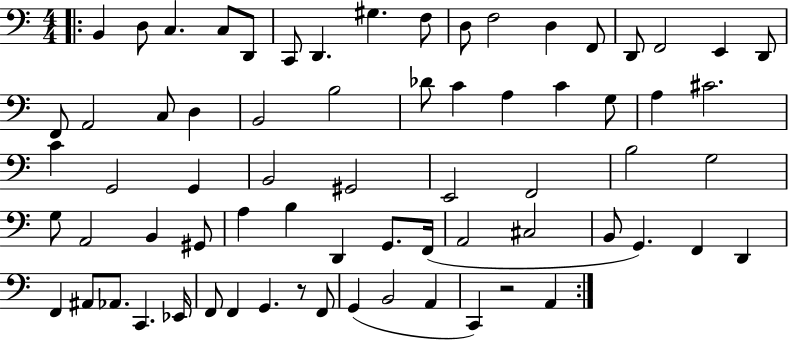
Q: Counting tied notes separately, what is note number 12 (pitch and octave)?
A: D3